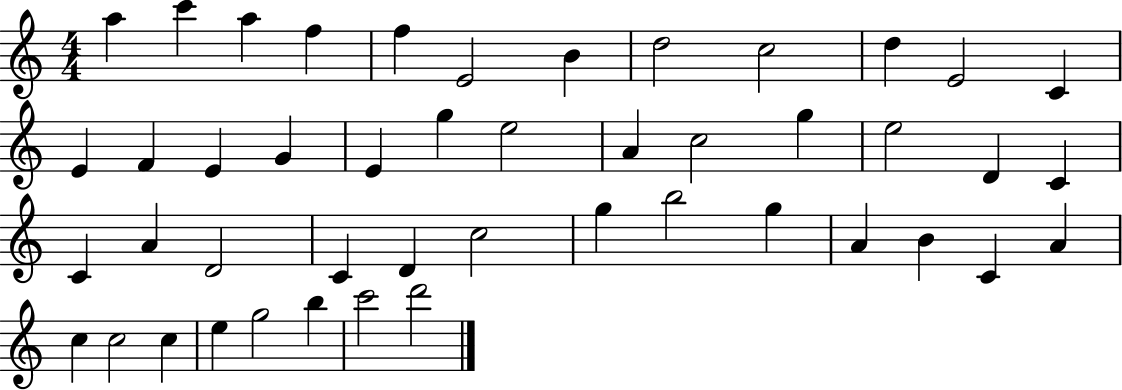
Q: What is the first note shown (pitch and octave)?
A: A5